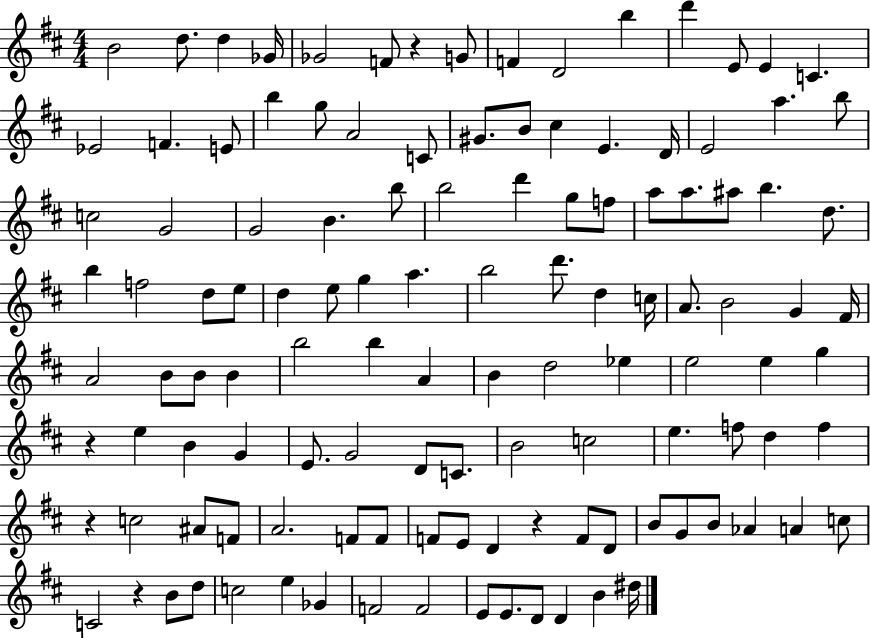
B4/h D5/e. D5/q Gb4/s Gb4/h F4/e R/q G4/e F4/q D4/h B5/q D6/q E4/e E4/q C4/q. Eb4/h F4/q. E4/e B5/q G5/e A4/h C4/e G#4/e. B4/e C#5/q E4/q. D4/s E4/h A5/q. B5/e C5/h G4/h G4/h B4/q. B5/e B5/h D6/q G5/e F5/e A5/e A5/e. A#5/e B5/q. D5/e. B5/q F5/h D5/e E5/e D5/q E5/e G5/q A5/q. B5/h D6/e. D5/q C5/s A4/e. B4/h G4/q F#4/s A4/h B4/e B4/e B4/q B5/h B5/q A4/q B4/q D5/h Eb5/q E5/h E5/q G5/q R/q E5/q B4/q G4/q E4/e. G4/h D4/e C4/e. B4/h C5/h E5/q. F5/e D5/q F5/q R/q C5/h A#4/e F4/e A4/h. F4/e F4/e F4/e E4/e D4/q R/q F4/e D4/e B4/e G4/e B4/e Ab4/q A4/q C5/e C4/h R/q B4/e D5/e C5/h E5/q Gb4/q F4/h F4/h E4/e E4/e. D4/e D4/q B4/q D#5/s